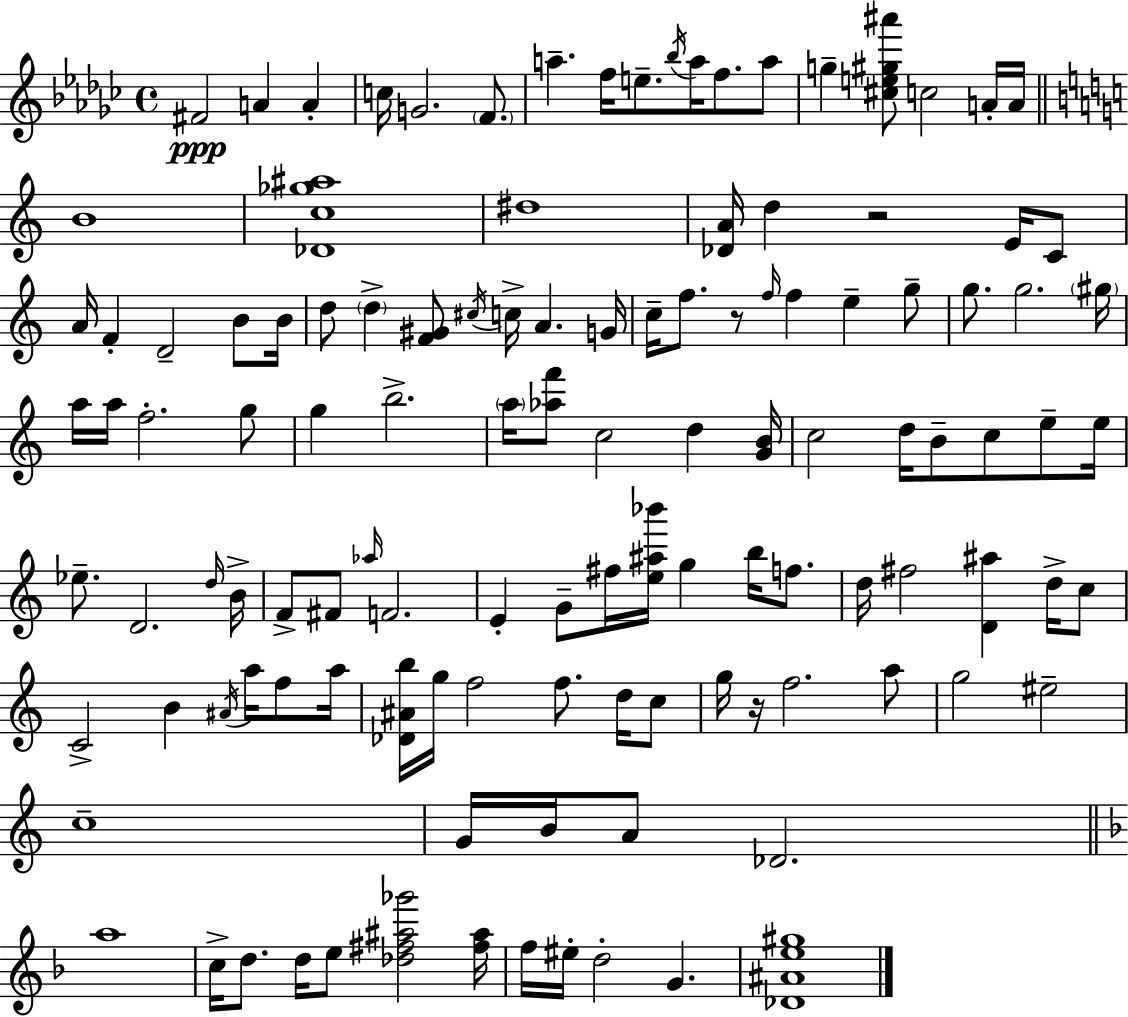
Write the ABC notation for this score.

X:1
T:
M:C
L:1/8
K:Ebm
!ppp!^F4 =A2 .=A2 | =c/2 =G6 F3/2 | !tenuto!=a3 f/2 !tenuto!=e3/2 {/b/2} =a/2 f3/2 =a | !tenuto!=g2 [^c=e^g^a'] =c4 .=A/2 =A/2 ||
K:C
B8 | [_Dc_g^a]8 | ^d8 | [_DA]/2 =d2 z4 E/2 C |
A/2 .F2 !tenuto!D4 B B/2 | d !accent!d2 [F^G] {/^c/2} !accent!=c/2 A3 =G/2 | !tenuto!c/2 f3/2 z {f/2} f2 !tenuto!e2 !tenuto!g | g3/2 g6 ^g/2 |
a/2 a/2 .f6 g | g2 !accent!b6 | a/2 [_af'] c4 d2 [GB]/2 | c4 d/2 !tenuto!B c !tenuto!e e/2 |
!tenuto!_e3/2 D6 {d/2} !accent!B/2 | !accent!F ^F {_a/2} =F6 | .E2 !tenuto!G ^f/2 [e^a_b']/2 g2 =b/2 =f3/2 | d/2 ^f4 [D^a]2 !accent!d/2 c |
!accent!C4 B2 {/^A/2} =a/2 f =a/2 | [_D^Ab]/2 g/2 f4 f3/2 =d/2 c | g/2 z/2 f6 a | g4 !tenuto!^e4 |
!tenuto!c8 | G/2 B/2 A _D6 ||
K:Dm
a8 | !accent!c/2 d3/2 d/2 e [_d^f^a_g']4 [^f^a]/2 | f/2 .^e/2 .d4 G3 | [_D^Ae^g]8 |]